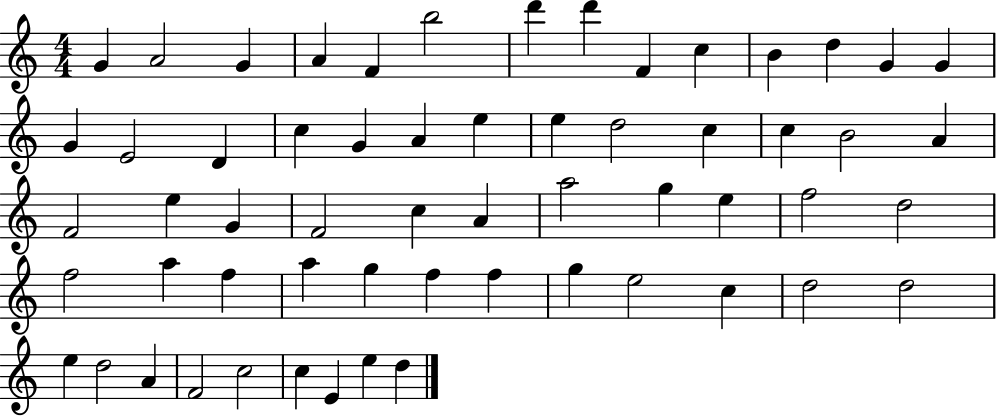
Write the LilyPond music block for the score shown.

{
  \clef treble
  \numericTimeSignature
  \time 4/4
  \key c \major
  g'4 a'2 g'4 | a'4 f'4 b''2 | d'''4 d'''4 f'4 c''4 | b'4 d''4 g'4 g'4 | \break g'4 e'2 d'4 | c''4 g'4 a'4 e''4 | e''4 d''2 c''4 | c''4 b'2 a'4 | \break f'2 e''4 g'4 | f'2 c''4 a'4 | a''2 g''4 e''4 | f''2 d''2 | \break f''2 a''4 f''4 | a''4 g''4 f''4 f''4 | g''4 e''2 c''4 | d''2 d''2 | \break e''4 d''2 a'4 | f'2 c''2 | c''4 e'4 e''4 d''4 | \bar "|."
}